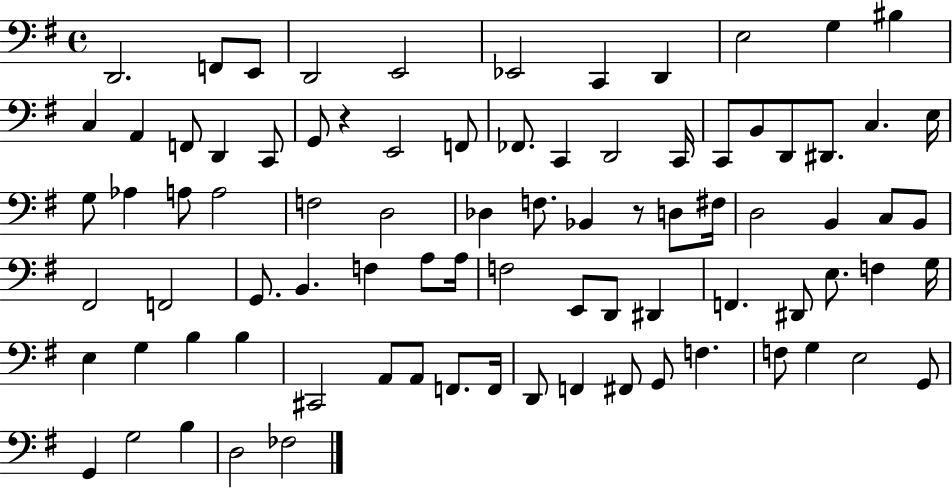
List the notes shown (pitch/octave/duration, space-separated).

D2/h. F2/e E2/e D2/h E2/h Eb2/h C2/q D2/q E3/h G3/q B#3/q C3/q A2/q F2/e D2/q C2/e G2/e R/q E2/h F2/e Fb2/e. C2/q D2/h C2/s C2/e B2/e D2/e D#2/e. C3/q. E3/s G3/e Ab3/q A3/e A3/h F3/h D3/h Db3/q F3/e. Bb2/q R/e D3/e F#3/s D3/h B2/q C3/e B2/e F#2/h F2/h G2/e. B2/q. F3/q A3/e A3/s F3/h E2/e D2/e D#2/q F2/q. D#2/e E3/e. F3/q G3/s E3/q G3/q B3/q B3/q C#2/h A2/e A2/e F2/e. F2/s D2/e F2/q F#2/e G2/e F3/q. F3/e G3/q E3/h G2/e G2/q G3/h B3/q D3/h Fb3/h